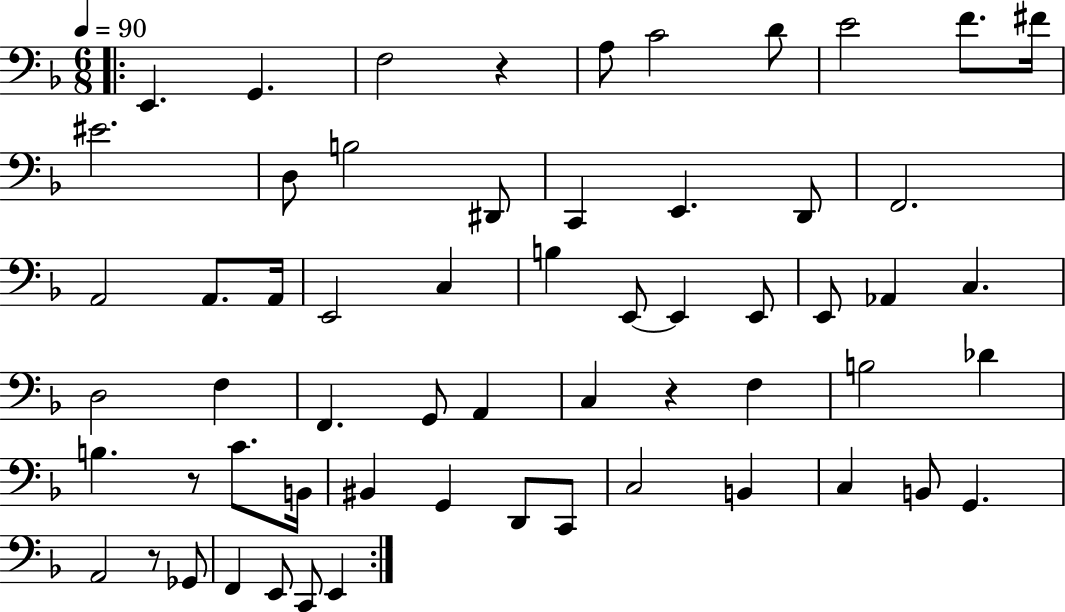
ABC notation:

X:1
T:
M:6/8
L:1/8
Q:1/4=90
K:F clef=bass
|: E,,3 G,,3 | F,4 z2 | A, C4 D | E4 F3/2 ^F/2 |
^E6 | D, =B,4 ^D,, | C,,2 E,,3 D,, | F,,6 |
A,,4 A,,3/2 A,,/2 | E,,4 C,2 | =B,2 E,,- E,,2 E,, | E,, _A,,2 C,3 |
D,4 F,2 | F,,3 G,, A,,2 | C,2 z2 F,2 | =B,4 _D2 |
=B,3 z C3/2 =B,,/2 | ^B,,2 G,,2 D,, C,, | C,4 =B,,2 | C,2 =B,, G,,3 |
A,,4 z _G,, | F,,2 E,, C,, E,,2 :|